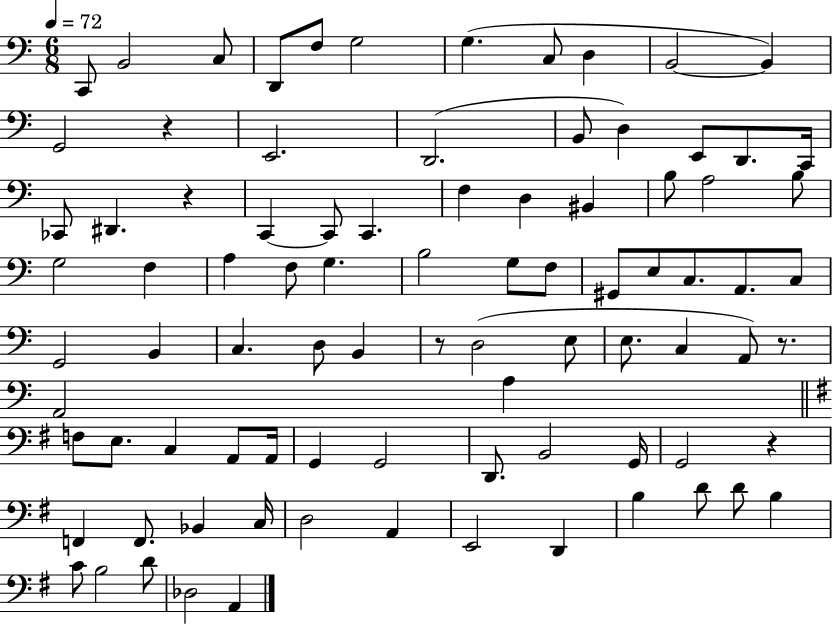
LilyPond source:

{
  \clef bass
  \numericTimeSignature
  \time 6/8
  \key c \major
  \tempo 4 = 72
  c,8 b,2 c8 | d,8 f8 g2 | g4.( c8 d4 | b,2~ b,4) | \break g,2 r4 | e,2. | d,2.( | b,8 d4) e,8 d,8. c,16 | \break ces,8 dis,4. r4 | c,4~ c,8 c,4. | f4 d4 bis,4 | b8 a2 b8 | \break g2 f4 | a4 f8 g4. | b2 g8 f8 | gis,8 e8 c8. a,8. c8 | \break g,2 b,4 | c4. d8 b,4 | r8 d2( e8 | e8. c4 a,8) r8. | \break a,2 a4 | \bar "||" \break \key g \major f8 e8. c4 a,8 a,16 | g,4 g,2 | d,8. b,2 g,16 | g,2 r4 | \break f,4 f,8. bes,4 c16 | d2 a,4 | e,2 d,4 | b4 d'8 d'8 b4 | \break c'8 b2 d'8 | des2 a,4 | \bar "|."
}